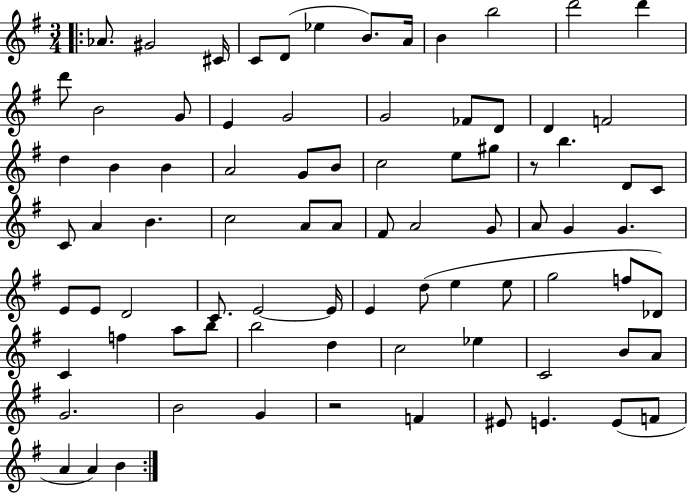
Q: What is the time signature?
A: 3/4